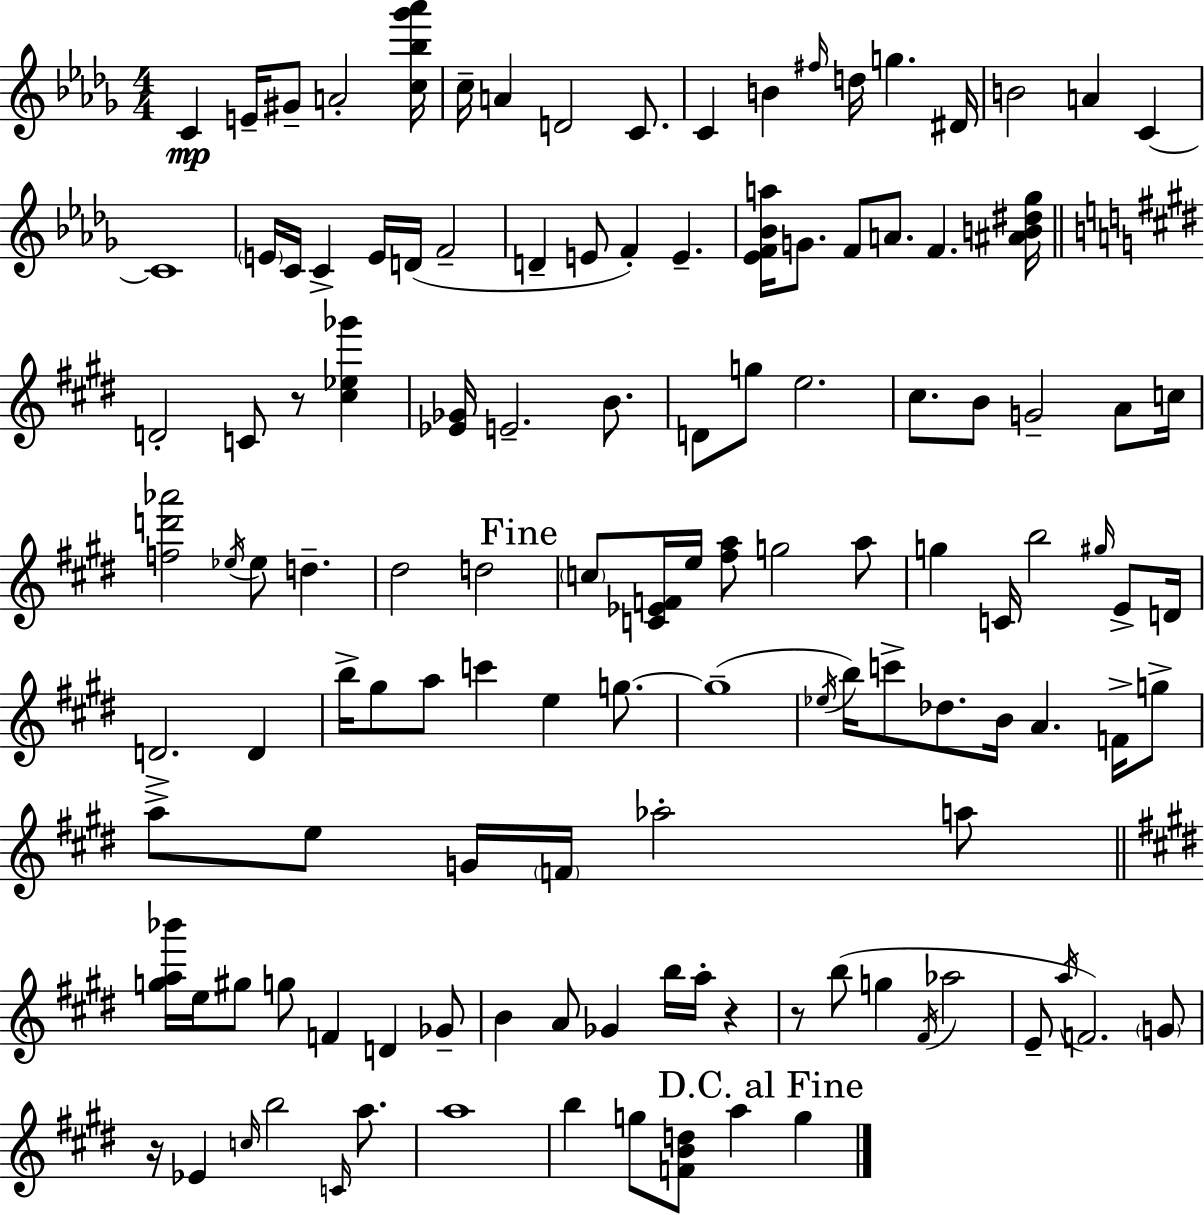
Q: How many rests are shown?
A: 4